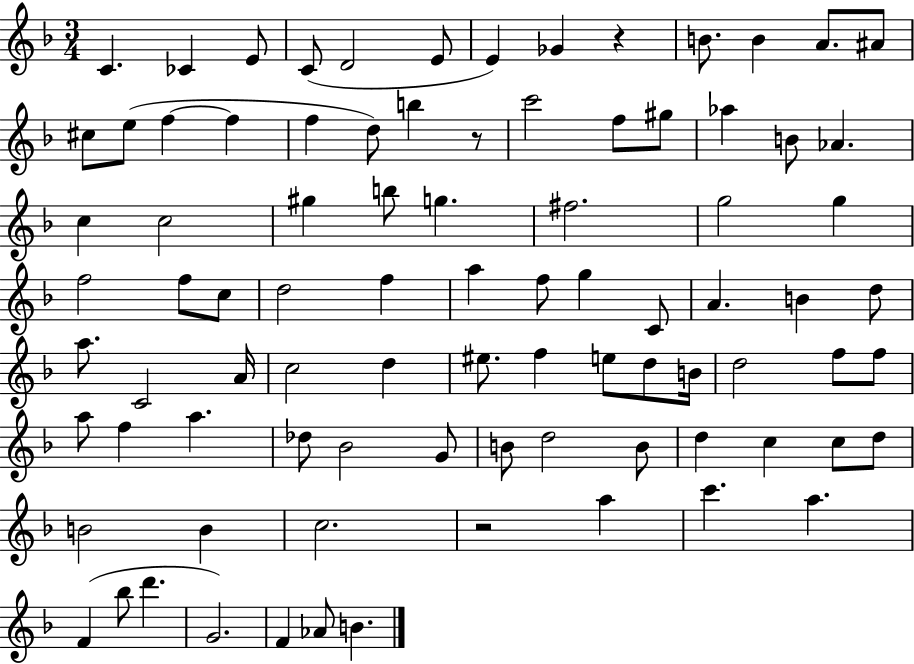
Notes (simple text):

C4/q. Cb4/q E4/e C4/e D4/h E4/e E4/q Gb4/q R/q B4/e. B4/q A4/e. A#4/e C#5/e E5/e F5/q F5/q F5/q D5/e B5/q R/e C6/h F5/e G#5/e Ab5/q B4/e Ab4/q. C5/q C5/h G#5/q B5/e G5/q. F#5/h. G5/h G5/q F5/h F5/e C5/e D5/h F5/q A5/q F5/e G5/q C4/e A4/q. B4/q D5/e A5/e. C4/h A4/s C5/h D5/q E#5/e. F5/q E5/e D5/e B4/s D5/h F5/e F5/e A5/e F5/q A5/q. Db5/e Bb4/h G4/e B4/e D5/h B4/e D5/q C5/q C5/e D5/e B4/h B4/q C5/h. R/h A5/q C6/q. A5/q. F4/q Bb5/e D6/q. G4/h. F4/q Ab4/e B4/q.